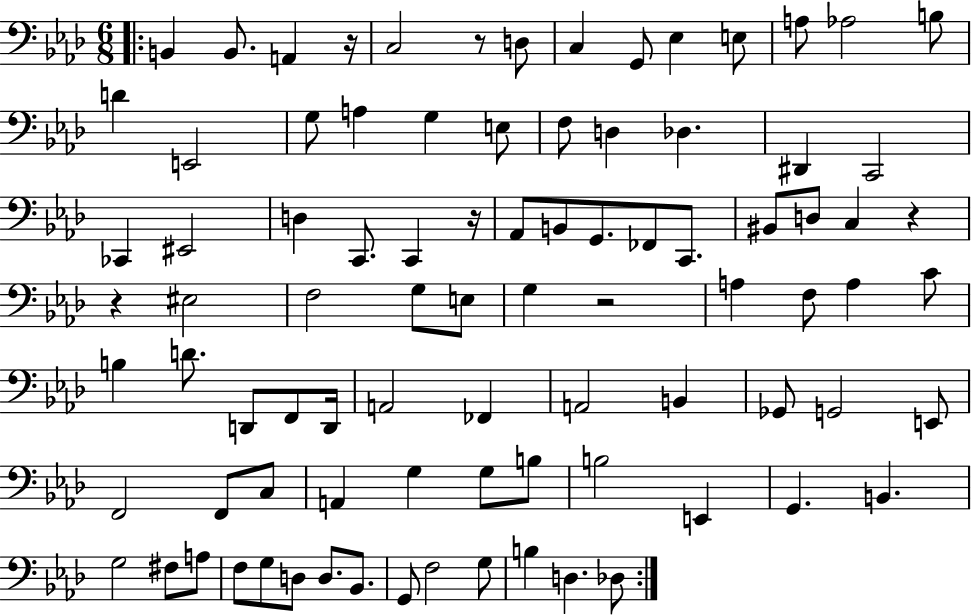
X:1
T:
M:6/8
L:1/8
K:Ab clef=bass
|: =B,,2 =B,,3/2 =A,,2 z/2 | C,4 z =D, | C,2 G,, E,2 =E, | =A, _A,4 =B, |
=D2 =E,,4 | G, =A,2 G,2 =E, | F, =D,2 _D,3 | ^D,,2 C,,4 |
_C,,2 ^E,,4 | =D,2 C,,3/2 C,,2 z/2 | A,, =B,, G,,3/2 _F,, C,,3/2 | ^B,, =D, C,2 z2 |
z2 ^E,4 | F,4 G, =E, | G,2 z4 | =A,2 F, =A,2 C |
=B,2 =D3/2 =D,, F,, =D,,/2 | =A,,4 _F,,2 | =A,,4 =B,,2 | _G,, =G,,4 =E,, |
F,,4 F,, C, | =A,,2 G,2 G, =B, | =B,4 =E,,2 | G,,3 =B,,3 |
G,4 ^F, =A, | F, G, =D, =D,3/2 B,,3/2 | G,, F,4 G, | =B,2 =D,3 _D, :|